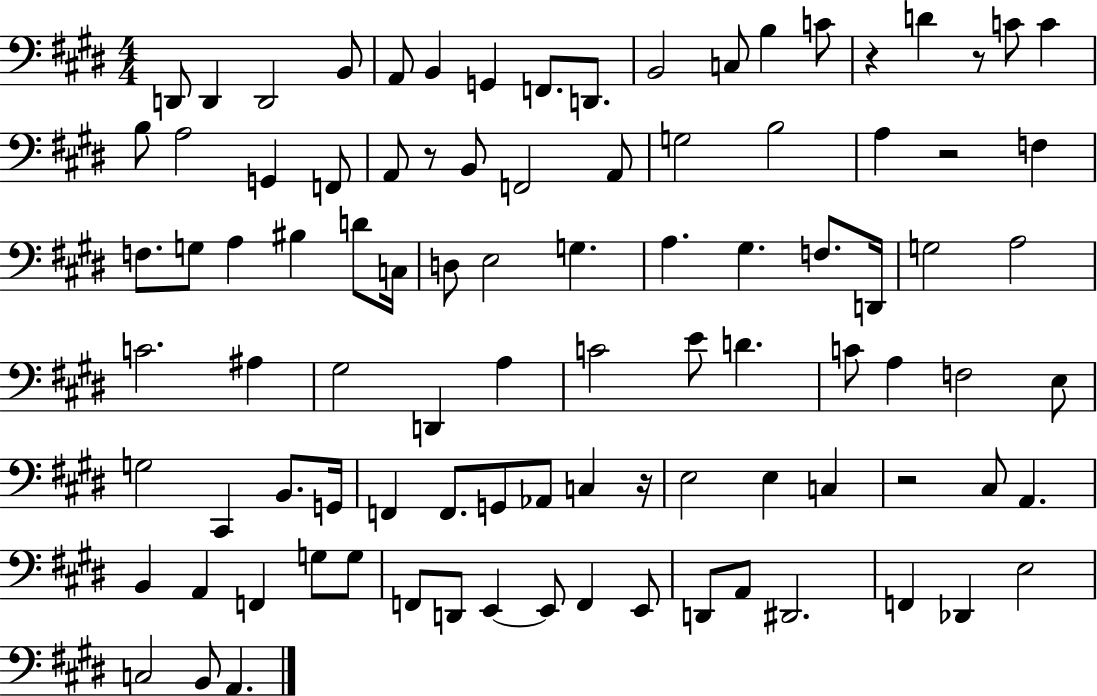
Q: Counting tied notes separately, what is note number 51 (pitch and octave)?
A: D4